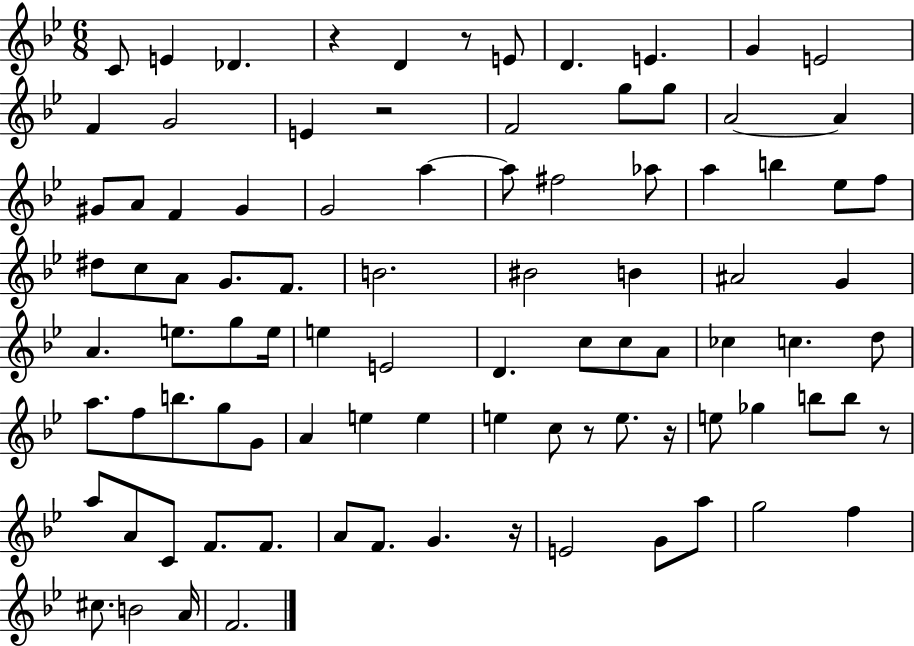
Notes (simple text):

C4/e E4/q Db4/q. R/q D4/q R/e E4/e D4/q. E4/q. G4/q E4/h F4/q G4/h E4/q R/h F4/h G5/e G5/e A4/h A4/q G#4/e A4/e F4/q G#4/q G4/h A5/q A5/e F#5/h Ab5/e A5/q B5/q Eb5/e F5/e D#5/e C5/e A4/e G4/e. F4/e. B4/h. B#4/h B4/q A#4/h G4/q A4/q. E5/e. G5/e E5/s E5/q E4/h D4/q. C5/e C5/e A4/e Cb5/q C5/q. D5/e A5/e. F5/e B5/e. G5/e G4/e A4/q E5/q E5/q E5/q C5/e R/e E5/e. R/s E5/e Gb5/q B5/e B5/e R/e A5/e A4/e C4/e F4/e. F4/e. A4/e F4/e. G4/q. R/s E4/h G4/e A5/e G5/h F5/q C#5/e. B4/h A4/s F4/h.